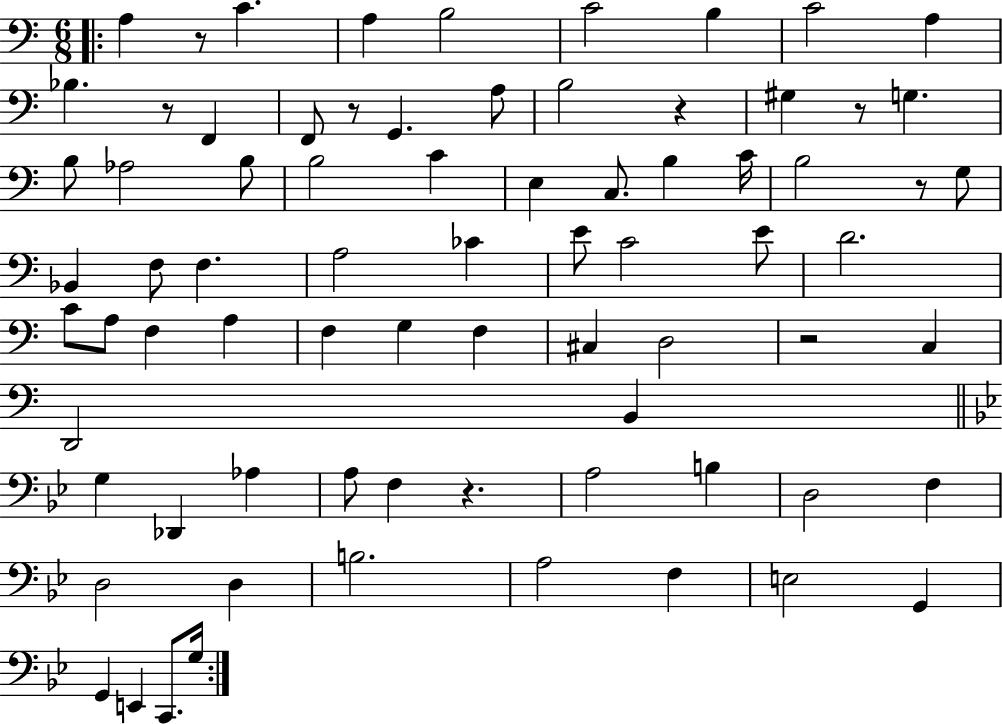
A3/q R/e C4/q. A3/q B3/h C4/h B3/q C4/h A3/q Bb3/q. R/e F2/q F2/e R/e G2/q. A3/e B3/h R/q G#3/q R/e G3/q. B3/e Ab3/h B3/e B3/h C4/q E3/q C3/e. B3/q C4/s B3/h R/e G3/e Bb2/q F3/e F3/q. A3/h Cb4/q E4/e C4/h E4/e D4/h. C4/e A3/e F3/q A3/q F3/q G3/q F3/q C#3/q D3/h R/h C3/q D2/h B2/q G3/q Db2/q Ab3/q A3/e F3/q R/q. A3/h B3/q D3/h F3/q D3/h D3/q B3/h. A3/h F3/q E3/h G2/q G2/q E2/q C2/e. G3/s